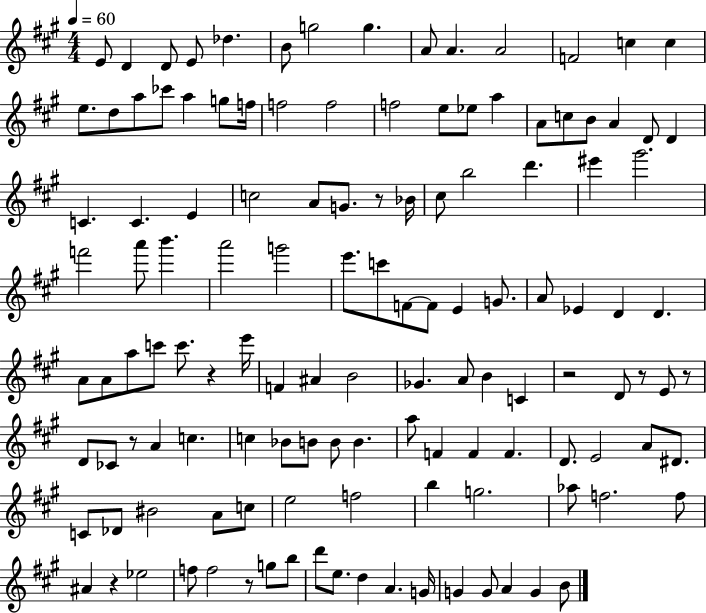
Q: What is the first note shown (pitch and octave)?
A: E4